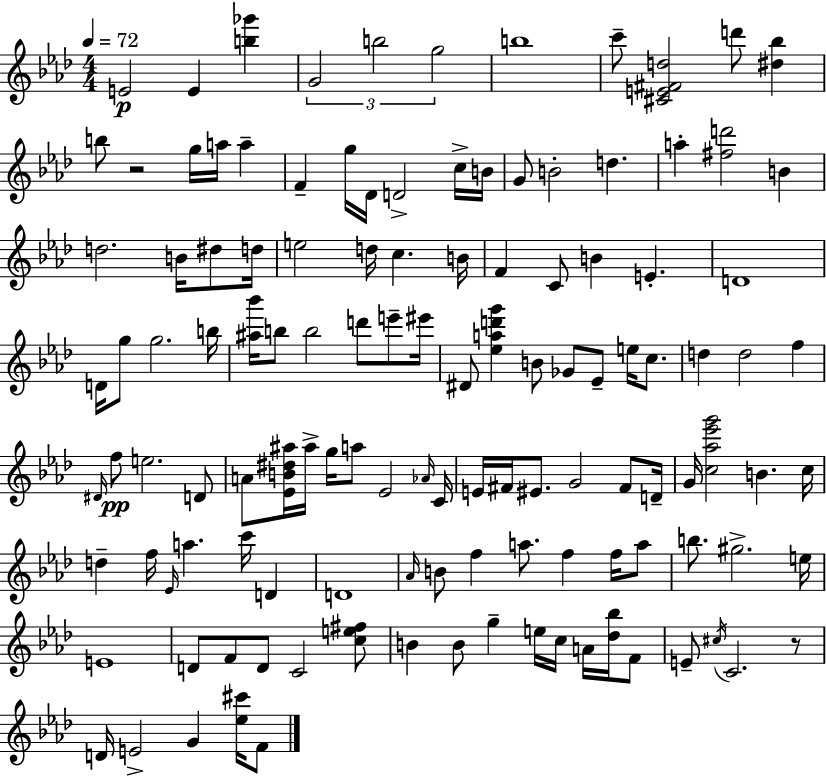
{
  \clef treble
  \numericTimeSignature
  \time 4/4
  \key f \minor
  \tempo 4 = 72
  e'2\p e'4 <b'' ges'''>4 | \tuplet 3/2 { g'2 b''2 g''2 } | b''1 | c'''8-- <cis' e' fis' d''>2 d'''8 <dis'' bes''>4 | \break b''8 r2 g''16 a''16 a''4-- | f'4-- g''16 des'16 d'2-> c''16-> b'16 | g'8 b'2-. d''4. | a''4-. <fis'' d'''>2 b'4 | \break d''2. b'16 dis''8 d''16 | e''2 d''16 c''4. b'16 | f'4 c'8 b'4 e'4.-. | d'1 | \break d'16 g''8 g''2. b''16 | <ais'' bes'''>16 b''8 b''2 d'''8 e'''8-- eis'''16 | dis'8 <ees'' a'' d''' g'''>4 b'8 ges'8 ees'8-- e''16 c''8. | d''4 d''2 f''4 | \break \grace { dis'16 }\pp f''8 e''2. d'8 | a'8 <ees' b' dis'' ais''>16 ais''16-> g''16 a''8 ees'2 \grace { aes'16 } c'16 | e'16 fis'16 eis'8. g'2 fis'8 d'16-- | g'16 <c'' aes'' ees''' g'''>2 b'4. c''16 | \break d''4-- f''16 \grace { ees'16 } a''4. c'''16 d'4 | d'1 | \grace { aes'16 } b'8 f''4 a''8. f''4 f''16 a''8 | b''8. gis''2.-> e''16 | \break e'1 | d'8 f'8 d'8 c'2 <c'' e'' fis''>8 | b'4 b'8 g''4-- e''16 c''16 a'16 <des'' bes''>16 f'8 | e'8-- \acciaccatura { cis''16 } c'2. r8 | \break d'16 e'2-> g'4 <ees'' cis'''>16 f'8 | \bar "|."
}